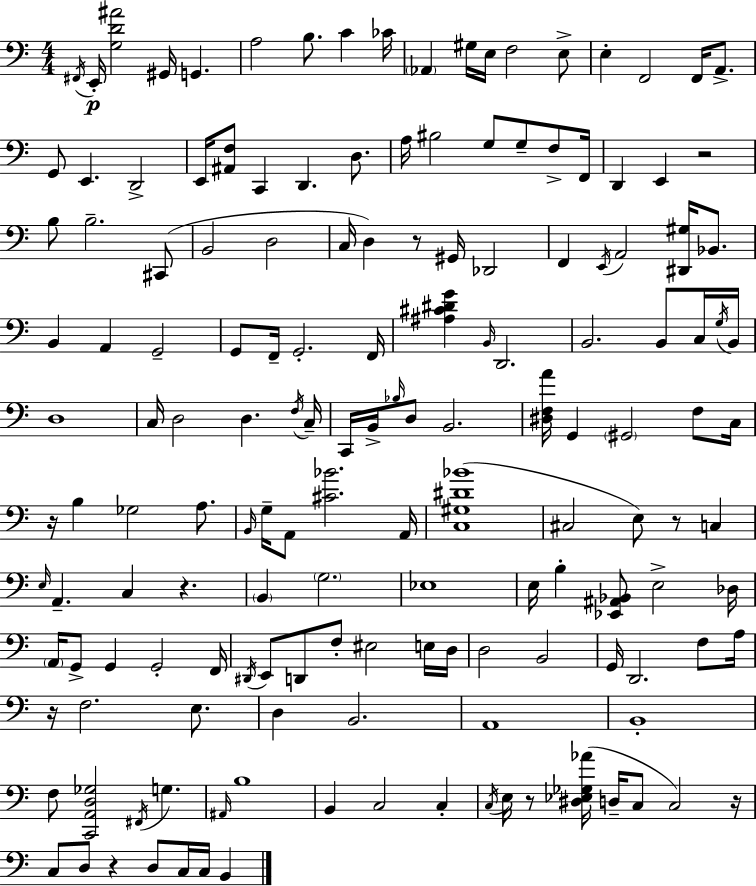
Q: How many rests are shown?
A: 9